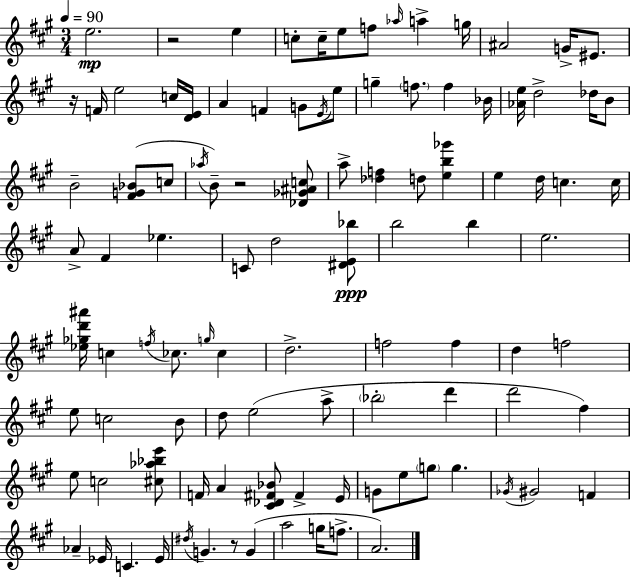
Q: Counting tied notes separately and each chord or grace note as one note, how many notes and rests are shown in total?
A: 103